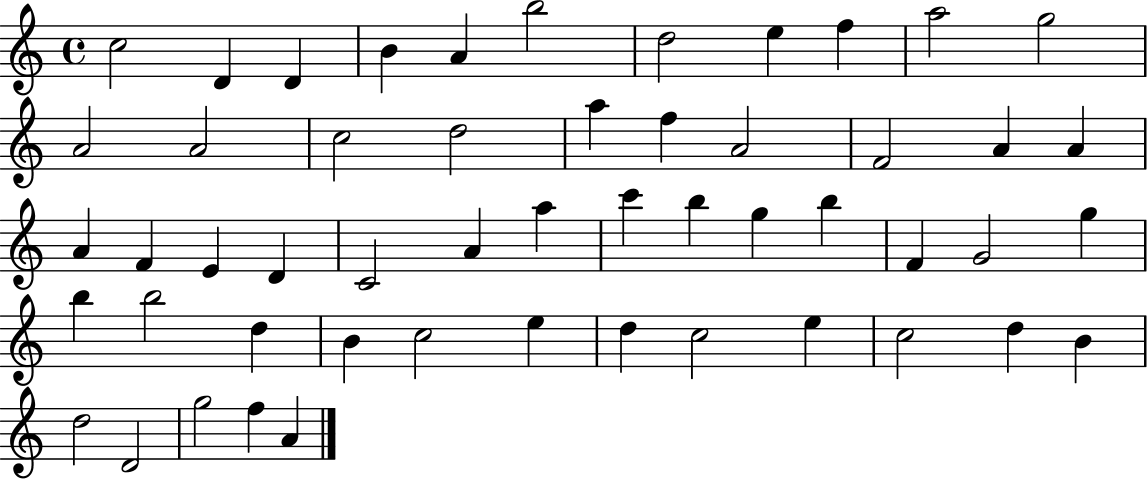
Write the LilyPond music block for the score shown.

{
  \clef treble
  \time 4/4
  \defaultTimeSignature
  \key c \major
  c''2 d'4 d'4 | b'4 a'4 b''2 | d''2 e''4 f''4 | a''2 g''2 | \break a'2 a'2 | c''2 d''2 | a''4 f''4 a'2 | f'2 a'4 a'4 | \break a'4 f'4 e'4 d'4 | c'2 a'4 a''4 | c'''4 b''4 g''4 b''4 | f'4 g'2 g''4 | \break b''4 b''2 d''4 | b'4 c''2 e''4 | d''4 c''2 e''4 | c''2 d''4 b'4 | \break d''2 d'2 | g''2 f''4 a'4 | \bar "|."
}